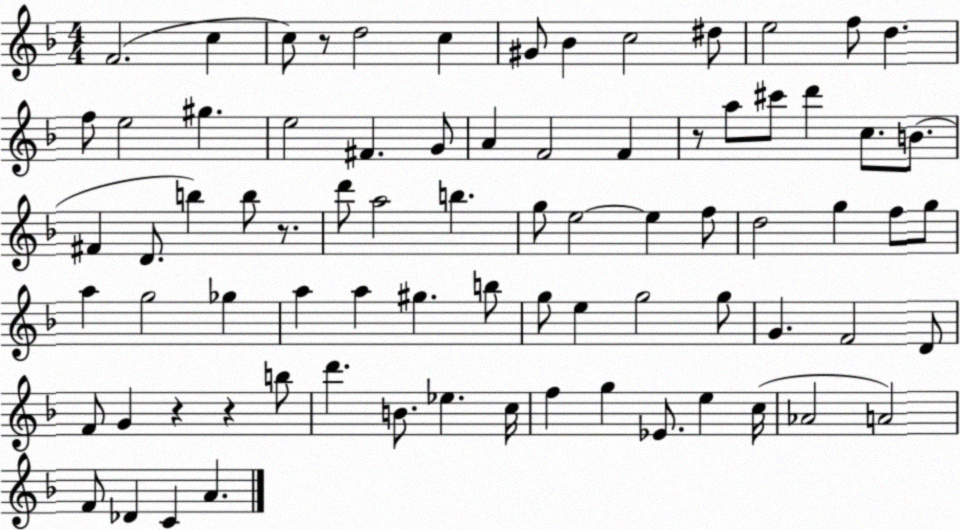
X:1
T:
M:4/4
L:1/8
K:F
(F6 c2 | c) z d4 c2 | ^G B2 c4 ^d | e4 f d3 |
f e4 ^g3 | e4 ^F3 G | A2 F4 F2 | z a ^c' d'2 =c3/2 (=B3/2 |
^F2 D3/2 =b2) =b z3/2 | d' a4 =b3 | g e4- e2 f | d4 g2 f g |
a2 g4 _g2 | a2 a2 ^g3 =b | g e2 g4 g | G3 F4 D |
F G2 z2 z2 =b | d'3 =B3/2 _e3 c/2 | f2 g2 _E3/2 =e2 (c/2 | _A4 =A4) |
F _D2 C2 A3 |]